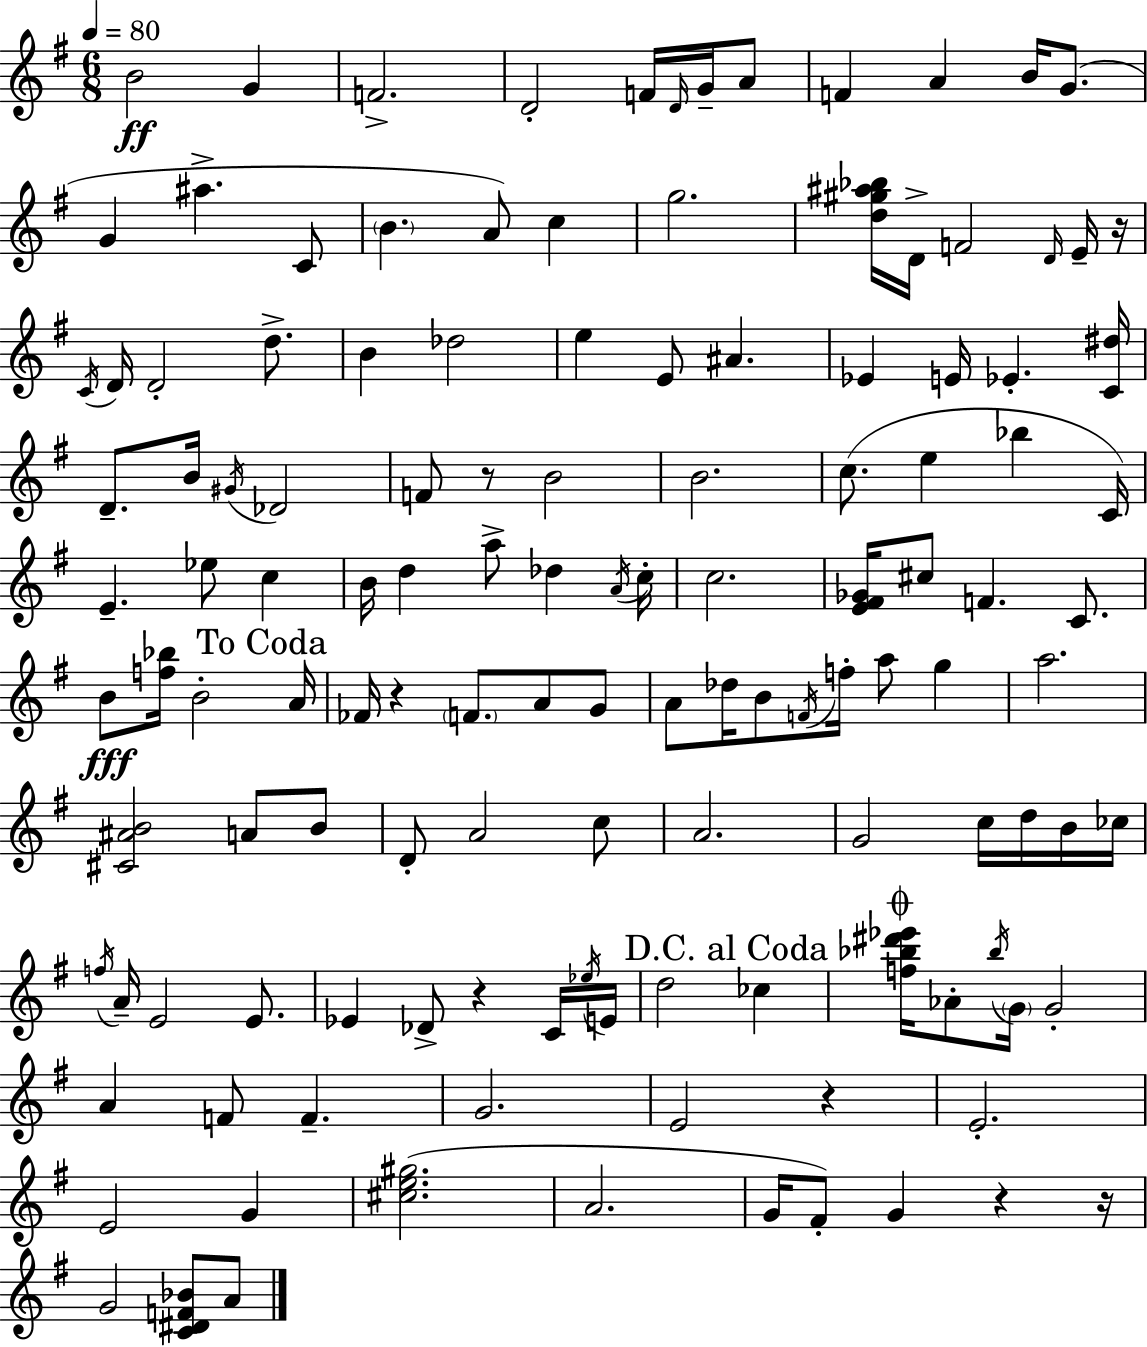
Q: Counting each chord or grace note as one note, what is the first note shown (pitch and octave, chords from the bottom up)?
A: B4